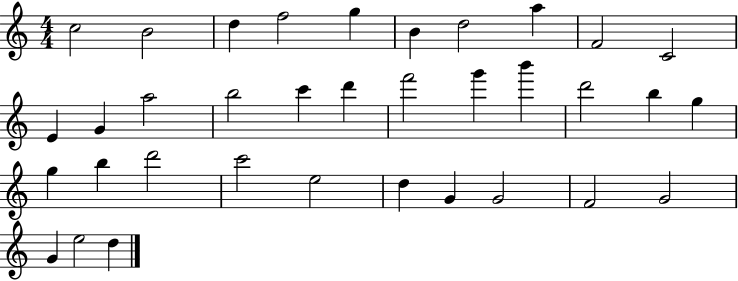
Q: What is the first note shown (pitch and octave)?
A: C5